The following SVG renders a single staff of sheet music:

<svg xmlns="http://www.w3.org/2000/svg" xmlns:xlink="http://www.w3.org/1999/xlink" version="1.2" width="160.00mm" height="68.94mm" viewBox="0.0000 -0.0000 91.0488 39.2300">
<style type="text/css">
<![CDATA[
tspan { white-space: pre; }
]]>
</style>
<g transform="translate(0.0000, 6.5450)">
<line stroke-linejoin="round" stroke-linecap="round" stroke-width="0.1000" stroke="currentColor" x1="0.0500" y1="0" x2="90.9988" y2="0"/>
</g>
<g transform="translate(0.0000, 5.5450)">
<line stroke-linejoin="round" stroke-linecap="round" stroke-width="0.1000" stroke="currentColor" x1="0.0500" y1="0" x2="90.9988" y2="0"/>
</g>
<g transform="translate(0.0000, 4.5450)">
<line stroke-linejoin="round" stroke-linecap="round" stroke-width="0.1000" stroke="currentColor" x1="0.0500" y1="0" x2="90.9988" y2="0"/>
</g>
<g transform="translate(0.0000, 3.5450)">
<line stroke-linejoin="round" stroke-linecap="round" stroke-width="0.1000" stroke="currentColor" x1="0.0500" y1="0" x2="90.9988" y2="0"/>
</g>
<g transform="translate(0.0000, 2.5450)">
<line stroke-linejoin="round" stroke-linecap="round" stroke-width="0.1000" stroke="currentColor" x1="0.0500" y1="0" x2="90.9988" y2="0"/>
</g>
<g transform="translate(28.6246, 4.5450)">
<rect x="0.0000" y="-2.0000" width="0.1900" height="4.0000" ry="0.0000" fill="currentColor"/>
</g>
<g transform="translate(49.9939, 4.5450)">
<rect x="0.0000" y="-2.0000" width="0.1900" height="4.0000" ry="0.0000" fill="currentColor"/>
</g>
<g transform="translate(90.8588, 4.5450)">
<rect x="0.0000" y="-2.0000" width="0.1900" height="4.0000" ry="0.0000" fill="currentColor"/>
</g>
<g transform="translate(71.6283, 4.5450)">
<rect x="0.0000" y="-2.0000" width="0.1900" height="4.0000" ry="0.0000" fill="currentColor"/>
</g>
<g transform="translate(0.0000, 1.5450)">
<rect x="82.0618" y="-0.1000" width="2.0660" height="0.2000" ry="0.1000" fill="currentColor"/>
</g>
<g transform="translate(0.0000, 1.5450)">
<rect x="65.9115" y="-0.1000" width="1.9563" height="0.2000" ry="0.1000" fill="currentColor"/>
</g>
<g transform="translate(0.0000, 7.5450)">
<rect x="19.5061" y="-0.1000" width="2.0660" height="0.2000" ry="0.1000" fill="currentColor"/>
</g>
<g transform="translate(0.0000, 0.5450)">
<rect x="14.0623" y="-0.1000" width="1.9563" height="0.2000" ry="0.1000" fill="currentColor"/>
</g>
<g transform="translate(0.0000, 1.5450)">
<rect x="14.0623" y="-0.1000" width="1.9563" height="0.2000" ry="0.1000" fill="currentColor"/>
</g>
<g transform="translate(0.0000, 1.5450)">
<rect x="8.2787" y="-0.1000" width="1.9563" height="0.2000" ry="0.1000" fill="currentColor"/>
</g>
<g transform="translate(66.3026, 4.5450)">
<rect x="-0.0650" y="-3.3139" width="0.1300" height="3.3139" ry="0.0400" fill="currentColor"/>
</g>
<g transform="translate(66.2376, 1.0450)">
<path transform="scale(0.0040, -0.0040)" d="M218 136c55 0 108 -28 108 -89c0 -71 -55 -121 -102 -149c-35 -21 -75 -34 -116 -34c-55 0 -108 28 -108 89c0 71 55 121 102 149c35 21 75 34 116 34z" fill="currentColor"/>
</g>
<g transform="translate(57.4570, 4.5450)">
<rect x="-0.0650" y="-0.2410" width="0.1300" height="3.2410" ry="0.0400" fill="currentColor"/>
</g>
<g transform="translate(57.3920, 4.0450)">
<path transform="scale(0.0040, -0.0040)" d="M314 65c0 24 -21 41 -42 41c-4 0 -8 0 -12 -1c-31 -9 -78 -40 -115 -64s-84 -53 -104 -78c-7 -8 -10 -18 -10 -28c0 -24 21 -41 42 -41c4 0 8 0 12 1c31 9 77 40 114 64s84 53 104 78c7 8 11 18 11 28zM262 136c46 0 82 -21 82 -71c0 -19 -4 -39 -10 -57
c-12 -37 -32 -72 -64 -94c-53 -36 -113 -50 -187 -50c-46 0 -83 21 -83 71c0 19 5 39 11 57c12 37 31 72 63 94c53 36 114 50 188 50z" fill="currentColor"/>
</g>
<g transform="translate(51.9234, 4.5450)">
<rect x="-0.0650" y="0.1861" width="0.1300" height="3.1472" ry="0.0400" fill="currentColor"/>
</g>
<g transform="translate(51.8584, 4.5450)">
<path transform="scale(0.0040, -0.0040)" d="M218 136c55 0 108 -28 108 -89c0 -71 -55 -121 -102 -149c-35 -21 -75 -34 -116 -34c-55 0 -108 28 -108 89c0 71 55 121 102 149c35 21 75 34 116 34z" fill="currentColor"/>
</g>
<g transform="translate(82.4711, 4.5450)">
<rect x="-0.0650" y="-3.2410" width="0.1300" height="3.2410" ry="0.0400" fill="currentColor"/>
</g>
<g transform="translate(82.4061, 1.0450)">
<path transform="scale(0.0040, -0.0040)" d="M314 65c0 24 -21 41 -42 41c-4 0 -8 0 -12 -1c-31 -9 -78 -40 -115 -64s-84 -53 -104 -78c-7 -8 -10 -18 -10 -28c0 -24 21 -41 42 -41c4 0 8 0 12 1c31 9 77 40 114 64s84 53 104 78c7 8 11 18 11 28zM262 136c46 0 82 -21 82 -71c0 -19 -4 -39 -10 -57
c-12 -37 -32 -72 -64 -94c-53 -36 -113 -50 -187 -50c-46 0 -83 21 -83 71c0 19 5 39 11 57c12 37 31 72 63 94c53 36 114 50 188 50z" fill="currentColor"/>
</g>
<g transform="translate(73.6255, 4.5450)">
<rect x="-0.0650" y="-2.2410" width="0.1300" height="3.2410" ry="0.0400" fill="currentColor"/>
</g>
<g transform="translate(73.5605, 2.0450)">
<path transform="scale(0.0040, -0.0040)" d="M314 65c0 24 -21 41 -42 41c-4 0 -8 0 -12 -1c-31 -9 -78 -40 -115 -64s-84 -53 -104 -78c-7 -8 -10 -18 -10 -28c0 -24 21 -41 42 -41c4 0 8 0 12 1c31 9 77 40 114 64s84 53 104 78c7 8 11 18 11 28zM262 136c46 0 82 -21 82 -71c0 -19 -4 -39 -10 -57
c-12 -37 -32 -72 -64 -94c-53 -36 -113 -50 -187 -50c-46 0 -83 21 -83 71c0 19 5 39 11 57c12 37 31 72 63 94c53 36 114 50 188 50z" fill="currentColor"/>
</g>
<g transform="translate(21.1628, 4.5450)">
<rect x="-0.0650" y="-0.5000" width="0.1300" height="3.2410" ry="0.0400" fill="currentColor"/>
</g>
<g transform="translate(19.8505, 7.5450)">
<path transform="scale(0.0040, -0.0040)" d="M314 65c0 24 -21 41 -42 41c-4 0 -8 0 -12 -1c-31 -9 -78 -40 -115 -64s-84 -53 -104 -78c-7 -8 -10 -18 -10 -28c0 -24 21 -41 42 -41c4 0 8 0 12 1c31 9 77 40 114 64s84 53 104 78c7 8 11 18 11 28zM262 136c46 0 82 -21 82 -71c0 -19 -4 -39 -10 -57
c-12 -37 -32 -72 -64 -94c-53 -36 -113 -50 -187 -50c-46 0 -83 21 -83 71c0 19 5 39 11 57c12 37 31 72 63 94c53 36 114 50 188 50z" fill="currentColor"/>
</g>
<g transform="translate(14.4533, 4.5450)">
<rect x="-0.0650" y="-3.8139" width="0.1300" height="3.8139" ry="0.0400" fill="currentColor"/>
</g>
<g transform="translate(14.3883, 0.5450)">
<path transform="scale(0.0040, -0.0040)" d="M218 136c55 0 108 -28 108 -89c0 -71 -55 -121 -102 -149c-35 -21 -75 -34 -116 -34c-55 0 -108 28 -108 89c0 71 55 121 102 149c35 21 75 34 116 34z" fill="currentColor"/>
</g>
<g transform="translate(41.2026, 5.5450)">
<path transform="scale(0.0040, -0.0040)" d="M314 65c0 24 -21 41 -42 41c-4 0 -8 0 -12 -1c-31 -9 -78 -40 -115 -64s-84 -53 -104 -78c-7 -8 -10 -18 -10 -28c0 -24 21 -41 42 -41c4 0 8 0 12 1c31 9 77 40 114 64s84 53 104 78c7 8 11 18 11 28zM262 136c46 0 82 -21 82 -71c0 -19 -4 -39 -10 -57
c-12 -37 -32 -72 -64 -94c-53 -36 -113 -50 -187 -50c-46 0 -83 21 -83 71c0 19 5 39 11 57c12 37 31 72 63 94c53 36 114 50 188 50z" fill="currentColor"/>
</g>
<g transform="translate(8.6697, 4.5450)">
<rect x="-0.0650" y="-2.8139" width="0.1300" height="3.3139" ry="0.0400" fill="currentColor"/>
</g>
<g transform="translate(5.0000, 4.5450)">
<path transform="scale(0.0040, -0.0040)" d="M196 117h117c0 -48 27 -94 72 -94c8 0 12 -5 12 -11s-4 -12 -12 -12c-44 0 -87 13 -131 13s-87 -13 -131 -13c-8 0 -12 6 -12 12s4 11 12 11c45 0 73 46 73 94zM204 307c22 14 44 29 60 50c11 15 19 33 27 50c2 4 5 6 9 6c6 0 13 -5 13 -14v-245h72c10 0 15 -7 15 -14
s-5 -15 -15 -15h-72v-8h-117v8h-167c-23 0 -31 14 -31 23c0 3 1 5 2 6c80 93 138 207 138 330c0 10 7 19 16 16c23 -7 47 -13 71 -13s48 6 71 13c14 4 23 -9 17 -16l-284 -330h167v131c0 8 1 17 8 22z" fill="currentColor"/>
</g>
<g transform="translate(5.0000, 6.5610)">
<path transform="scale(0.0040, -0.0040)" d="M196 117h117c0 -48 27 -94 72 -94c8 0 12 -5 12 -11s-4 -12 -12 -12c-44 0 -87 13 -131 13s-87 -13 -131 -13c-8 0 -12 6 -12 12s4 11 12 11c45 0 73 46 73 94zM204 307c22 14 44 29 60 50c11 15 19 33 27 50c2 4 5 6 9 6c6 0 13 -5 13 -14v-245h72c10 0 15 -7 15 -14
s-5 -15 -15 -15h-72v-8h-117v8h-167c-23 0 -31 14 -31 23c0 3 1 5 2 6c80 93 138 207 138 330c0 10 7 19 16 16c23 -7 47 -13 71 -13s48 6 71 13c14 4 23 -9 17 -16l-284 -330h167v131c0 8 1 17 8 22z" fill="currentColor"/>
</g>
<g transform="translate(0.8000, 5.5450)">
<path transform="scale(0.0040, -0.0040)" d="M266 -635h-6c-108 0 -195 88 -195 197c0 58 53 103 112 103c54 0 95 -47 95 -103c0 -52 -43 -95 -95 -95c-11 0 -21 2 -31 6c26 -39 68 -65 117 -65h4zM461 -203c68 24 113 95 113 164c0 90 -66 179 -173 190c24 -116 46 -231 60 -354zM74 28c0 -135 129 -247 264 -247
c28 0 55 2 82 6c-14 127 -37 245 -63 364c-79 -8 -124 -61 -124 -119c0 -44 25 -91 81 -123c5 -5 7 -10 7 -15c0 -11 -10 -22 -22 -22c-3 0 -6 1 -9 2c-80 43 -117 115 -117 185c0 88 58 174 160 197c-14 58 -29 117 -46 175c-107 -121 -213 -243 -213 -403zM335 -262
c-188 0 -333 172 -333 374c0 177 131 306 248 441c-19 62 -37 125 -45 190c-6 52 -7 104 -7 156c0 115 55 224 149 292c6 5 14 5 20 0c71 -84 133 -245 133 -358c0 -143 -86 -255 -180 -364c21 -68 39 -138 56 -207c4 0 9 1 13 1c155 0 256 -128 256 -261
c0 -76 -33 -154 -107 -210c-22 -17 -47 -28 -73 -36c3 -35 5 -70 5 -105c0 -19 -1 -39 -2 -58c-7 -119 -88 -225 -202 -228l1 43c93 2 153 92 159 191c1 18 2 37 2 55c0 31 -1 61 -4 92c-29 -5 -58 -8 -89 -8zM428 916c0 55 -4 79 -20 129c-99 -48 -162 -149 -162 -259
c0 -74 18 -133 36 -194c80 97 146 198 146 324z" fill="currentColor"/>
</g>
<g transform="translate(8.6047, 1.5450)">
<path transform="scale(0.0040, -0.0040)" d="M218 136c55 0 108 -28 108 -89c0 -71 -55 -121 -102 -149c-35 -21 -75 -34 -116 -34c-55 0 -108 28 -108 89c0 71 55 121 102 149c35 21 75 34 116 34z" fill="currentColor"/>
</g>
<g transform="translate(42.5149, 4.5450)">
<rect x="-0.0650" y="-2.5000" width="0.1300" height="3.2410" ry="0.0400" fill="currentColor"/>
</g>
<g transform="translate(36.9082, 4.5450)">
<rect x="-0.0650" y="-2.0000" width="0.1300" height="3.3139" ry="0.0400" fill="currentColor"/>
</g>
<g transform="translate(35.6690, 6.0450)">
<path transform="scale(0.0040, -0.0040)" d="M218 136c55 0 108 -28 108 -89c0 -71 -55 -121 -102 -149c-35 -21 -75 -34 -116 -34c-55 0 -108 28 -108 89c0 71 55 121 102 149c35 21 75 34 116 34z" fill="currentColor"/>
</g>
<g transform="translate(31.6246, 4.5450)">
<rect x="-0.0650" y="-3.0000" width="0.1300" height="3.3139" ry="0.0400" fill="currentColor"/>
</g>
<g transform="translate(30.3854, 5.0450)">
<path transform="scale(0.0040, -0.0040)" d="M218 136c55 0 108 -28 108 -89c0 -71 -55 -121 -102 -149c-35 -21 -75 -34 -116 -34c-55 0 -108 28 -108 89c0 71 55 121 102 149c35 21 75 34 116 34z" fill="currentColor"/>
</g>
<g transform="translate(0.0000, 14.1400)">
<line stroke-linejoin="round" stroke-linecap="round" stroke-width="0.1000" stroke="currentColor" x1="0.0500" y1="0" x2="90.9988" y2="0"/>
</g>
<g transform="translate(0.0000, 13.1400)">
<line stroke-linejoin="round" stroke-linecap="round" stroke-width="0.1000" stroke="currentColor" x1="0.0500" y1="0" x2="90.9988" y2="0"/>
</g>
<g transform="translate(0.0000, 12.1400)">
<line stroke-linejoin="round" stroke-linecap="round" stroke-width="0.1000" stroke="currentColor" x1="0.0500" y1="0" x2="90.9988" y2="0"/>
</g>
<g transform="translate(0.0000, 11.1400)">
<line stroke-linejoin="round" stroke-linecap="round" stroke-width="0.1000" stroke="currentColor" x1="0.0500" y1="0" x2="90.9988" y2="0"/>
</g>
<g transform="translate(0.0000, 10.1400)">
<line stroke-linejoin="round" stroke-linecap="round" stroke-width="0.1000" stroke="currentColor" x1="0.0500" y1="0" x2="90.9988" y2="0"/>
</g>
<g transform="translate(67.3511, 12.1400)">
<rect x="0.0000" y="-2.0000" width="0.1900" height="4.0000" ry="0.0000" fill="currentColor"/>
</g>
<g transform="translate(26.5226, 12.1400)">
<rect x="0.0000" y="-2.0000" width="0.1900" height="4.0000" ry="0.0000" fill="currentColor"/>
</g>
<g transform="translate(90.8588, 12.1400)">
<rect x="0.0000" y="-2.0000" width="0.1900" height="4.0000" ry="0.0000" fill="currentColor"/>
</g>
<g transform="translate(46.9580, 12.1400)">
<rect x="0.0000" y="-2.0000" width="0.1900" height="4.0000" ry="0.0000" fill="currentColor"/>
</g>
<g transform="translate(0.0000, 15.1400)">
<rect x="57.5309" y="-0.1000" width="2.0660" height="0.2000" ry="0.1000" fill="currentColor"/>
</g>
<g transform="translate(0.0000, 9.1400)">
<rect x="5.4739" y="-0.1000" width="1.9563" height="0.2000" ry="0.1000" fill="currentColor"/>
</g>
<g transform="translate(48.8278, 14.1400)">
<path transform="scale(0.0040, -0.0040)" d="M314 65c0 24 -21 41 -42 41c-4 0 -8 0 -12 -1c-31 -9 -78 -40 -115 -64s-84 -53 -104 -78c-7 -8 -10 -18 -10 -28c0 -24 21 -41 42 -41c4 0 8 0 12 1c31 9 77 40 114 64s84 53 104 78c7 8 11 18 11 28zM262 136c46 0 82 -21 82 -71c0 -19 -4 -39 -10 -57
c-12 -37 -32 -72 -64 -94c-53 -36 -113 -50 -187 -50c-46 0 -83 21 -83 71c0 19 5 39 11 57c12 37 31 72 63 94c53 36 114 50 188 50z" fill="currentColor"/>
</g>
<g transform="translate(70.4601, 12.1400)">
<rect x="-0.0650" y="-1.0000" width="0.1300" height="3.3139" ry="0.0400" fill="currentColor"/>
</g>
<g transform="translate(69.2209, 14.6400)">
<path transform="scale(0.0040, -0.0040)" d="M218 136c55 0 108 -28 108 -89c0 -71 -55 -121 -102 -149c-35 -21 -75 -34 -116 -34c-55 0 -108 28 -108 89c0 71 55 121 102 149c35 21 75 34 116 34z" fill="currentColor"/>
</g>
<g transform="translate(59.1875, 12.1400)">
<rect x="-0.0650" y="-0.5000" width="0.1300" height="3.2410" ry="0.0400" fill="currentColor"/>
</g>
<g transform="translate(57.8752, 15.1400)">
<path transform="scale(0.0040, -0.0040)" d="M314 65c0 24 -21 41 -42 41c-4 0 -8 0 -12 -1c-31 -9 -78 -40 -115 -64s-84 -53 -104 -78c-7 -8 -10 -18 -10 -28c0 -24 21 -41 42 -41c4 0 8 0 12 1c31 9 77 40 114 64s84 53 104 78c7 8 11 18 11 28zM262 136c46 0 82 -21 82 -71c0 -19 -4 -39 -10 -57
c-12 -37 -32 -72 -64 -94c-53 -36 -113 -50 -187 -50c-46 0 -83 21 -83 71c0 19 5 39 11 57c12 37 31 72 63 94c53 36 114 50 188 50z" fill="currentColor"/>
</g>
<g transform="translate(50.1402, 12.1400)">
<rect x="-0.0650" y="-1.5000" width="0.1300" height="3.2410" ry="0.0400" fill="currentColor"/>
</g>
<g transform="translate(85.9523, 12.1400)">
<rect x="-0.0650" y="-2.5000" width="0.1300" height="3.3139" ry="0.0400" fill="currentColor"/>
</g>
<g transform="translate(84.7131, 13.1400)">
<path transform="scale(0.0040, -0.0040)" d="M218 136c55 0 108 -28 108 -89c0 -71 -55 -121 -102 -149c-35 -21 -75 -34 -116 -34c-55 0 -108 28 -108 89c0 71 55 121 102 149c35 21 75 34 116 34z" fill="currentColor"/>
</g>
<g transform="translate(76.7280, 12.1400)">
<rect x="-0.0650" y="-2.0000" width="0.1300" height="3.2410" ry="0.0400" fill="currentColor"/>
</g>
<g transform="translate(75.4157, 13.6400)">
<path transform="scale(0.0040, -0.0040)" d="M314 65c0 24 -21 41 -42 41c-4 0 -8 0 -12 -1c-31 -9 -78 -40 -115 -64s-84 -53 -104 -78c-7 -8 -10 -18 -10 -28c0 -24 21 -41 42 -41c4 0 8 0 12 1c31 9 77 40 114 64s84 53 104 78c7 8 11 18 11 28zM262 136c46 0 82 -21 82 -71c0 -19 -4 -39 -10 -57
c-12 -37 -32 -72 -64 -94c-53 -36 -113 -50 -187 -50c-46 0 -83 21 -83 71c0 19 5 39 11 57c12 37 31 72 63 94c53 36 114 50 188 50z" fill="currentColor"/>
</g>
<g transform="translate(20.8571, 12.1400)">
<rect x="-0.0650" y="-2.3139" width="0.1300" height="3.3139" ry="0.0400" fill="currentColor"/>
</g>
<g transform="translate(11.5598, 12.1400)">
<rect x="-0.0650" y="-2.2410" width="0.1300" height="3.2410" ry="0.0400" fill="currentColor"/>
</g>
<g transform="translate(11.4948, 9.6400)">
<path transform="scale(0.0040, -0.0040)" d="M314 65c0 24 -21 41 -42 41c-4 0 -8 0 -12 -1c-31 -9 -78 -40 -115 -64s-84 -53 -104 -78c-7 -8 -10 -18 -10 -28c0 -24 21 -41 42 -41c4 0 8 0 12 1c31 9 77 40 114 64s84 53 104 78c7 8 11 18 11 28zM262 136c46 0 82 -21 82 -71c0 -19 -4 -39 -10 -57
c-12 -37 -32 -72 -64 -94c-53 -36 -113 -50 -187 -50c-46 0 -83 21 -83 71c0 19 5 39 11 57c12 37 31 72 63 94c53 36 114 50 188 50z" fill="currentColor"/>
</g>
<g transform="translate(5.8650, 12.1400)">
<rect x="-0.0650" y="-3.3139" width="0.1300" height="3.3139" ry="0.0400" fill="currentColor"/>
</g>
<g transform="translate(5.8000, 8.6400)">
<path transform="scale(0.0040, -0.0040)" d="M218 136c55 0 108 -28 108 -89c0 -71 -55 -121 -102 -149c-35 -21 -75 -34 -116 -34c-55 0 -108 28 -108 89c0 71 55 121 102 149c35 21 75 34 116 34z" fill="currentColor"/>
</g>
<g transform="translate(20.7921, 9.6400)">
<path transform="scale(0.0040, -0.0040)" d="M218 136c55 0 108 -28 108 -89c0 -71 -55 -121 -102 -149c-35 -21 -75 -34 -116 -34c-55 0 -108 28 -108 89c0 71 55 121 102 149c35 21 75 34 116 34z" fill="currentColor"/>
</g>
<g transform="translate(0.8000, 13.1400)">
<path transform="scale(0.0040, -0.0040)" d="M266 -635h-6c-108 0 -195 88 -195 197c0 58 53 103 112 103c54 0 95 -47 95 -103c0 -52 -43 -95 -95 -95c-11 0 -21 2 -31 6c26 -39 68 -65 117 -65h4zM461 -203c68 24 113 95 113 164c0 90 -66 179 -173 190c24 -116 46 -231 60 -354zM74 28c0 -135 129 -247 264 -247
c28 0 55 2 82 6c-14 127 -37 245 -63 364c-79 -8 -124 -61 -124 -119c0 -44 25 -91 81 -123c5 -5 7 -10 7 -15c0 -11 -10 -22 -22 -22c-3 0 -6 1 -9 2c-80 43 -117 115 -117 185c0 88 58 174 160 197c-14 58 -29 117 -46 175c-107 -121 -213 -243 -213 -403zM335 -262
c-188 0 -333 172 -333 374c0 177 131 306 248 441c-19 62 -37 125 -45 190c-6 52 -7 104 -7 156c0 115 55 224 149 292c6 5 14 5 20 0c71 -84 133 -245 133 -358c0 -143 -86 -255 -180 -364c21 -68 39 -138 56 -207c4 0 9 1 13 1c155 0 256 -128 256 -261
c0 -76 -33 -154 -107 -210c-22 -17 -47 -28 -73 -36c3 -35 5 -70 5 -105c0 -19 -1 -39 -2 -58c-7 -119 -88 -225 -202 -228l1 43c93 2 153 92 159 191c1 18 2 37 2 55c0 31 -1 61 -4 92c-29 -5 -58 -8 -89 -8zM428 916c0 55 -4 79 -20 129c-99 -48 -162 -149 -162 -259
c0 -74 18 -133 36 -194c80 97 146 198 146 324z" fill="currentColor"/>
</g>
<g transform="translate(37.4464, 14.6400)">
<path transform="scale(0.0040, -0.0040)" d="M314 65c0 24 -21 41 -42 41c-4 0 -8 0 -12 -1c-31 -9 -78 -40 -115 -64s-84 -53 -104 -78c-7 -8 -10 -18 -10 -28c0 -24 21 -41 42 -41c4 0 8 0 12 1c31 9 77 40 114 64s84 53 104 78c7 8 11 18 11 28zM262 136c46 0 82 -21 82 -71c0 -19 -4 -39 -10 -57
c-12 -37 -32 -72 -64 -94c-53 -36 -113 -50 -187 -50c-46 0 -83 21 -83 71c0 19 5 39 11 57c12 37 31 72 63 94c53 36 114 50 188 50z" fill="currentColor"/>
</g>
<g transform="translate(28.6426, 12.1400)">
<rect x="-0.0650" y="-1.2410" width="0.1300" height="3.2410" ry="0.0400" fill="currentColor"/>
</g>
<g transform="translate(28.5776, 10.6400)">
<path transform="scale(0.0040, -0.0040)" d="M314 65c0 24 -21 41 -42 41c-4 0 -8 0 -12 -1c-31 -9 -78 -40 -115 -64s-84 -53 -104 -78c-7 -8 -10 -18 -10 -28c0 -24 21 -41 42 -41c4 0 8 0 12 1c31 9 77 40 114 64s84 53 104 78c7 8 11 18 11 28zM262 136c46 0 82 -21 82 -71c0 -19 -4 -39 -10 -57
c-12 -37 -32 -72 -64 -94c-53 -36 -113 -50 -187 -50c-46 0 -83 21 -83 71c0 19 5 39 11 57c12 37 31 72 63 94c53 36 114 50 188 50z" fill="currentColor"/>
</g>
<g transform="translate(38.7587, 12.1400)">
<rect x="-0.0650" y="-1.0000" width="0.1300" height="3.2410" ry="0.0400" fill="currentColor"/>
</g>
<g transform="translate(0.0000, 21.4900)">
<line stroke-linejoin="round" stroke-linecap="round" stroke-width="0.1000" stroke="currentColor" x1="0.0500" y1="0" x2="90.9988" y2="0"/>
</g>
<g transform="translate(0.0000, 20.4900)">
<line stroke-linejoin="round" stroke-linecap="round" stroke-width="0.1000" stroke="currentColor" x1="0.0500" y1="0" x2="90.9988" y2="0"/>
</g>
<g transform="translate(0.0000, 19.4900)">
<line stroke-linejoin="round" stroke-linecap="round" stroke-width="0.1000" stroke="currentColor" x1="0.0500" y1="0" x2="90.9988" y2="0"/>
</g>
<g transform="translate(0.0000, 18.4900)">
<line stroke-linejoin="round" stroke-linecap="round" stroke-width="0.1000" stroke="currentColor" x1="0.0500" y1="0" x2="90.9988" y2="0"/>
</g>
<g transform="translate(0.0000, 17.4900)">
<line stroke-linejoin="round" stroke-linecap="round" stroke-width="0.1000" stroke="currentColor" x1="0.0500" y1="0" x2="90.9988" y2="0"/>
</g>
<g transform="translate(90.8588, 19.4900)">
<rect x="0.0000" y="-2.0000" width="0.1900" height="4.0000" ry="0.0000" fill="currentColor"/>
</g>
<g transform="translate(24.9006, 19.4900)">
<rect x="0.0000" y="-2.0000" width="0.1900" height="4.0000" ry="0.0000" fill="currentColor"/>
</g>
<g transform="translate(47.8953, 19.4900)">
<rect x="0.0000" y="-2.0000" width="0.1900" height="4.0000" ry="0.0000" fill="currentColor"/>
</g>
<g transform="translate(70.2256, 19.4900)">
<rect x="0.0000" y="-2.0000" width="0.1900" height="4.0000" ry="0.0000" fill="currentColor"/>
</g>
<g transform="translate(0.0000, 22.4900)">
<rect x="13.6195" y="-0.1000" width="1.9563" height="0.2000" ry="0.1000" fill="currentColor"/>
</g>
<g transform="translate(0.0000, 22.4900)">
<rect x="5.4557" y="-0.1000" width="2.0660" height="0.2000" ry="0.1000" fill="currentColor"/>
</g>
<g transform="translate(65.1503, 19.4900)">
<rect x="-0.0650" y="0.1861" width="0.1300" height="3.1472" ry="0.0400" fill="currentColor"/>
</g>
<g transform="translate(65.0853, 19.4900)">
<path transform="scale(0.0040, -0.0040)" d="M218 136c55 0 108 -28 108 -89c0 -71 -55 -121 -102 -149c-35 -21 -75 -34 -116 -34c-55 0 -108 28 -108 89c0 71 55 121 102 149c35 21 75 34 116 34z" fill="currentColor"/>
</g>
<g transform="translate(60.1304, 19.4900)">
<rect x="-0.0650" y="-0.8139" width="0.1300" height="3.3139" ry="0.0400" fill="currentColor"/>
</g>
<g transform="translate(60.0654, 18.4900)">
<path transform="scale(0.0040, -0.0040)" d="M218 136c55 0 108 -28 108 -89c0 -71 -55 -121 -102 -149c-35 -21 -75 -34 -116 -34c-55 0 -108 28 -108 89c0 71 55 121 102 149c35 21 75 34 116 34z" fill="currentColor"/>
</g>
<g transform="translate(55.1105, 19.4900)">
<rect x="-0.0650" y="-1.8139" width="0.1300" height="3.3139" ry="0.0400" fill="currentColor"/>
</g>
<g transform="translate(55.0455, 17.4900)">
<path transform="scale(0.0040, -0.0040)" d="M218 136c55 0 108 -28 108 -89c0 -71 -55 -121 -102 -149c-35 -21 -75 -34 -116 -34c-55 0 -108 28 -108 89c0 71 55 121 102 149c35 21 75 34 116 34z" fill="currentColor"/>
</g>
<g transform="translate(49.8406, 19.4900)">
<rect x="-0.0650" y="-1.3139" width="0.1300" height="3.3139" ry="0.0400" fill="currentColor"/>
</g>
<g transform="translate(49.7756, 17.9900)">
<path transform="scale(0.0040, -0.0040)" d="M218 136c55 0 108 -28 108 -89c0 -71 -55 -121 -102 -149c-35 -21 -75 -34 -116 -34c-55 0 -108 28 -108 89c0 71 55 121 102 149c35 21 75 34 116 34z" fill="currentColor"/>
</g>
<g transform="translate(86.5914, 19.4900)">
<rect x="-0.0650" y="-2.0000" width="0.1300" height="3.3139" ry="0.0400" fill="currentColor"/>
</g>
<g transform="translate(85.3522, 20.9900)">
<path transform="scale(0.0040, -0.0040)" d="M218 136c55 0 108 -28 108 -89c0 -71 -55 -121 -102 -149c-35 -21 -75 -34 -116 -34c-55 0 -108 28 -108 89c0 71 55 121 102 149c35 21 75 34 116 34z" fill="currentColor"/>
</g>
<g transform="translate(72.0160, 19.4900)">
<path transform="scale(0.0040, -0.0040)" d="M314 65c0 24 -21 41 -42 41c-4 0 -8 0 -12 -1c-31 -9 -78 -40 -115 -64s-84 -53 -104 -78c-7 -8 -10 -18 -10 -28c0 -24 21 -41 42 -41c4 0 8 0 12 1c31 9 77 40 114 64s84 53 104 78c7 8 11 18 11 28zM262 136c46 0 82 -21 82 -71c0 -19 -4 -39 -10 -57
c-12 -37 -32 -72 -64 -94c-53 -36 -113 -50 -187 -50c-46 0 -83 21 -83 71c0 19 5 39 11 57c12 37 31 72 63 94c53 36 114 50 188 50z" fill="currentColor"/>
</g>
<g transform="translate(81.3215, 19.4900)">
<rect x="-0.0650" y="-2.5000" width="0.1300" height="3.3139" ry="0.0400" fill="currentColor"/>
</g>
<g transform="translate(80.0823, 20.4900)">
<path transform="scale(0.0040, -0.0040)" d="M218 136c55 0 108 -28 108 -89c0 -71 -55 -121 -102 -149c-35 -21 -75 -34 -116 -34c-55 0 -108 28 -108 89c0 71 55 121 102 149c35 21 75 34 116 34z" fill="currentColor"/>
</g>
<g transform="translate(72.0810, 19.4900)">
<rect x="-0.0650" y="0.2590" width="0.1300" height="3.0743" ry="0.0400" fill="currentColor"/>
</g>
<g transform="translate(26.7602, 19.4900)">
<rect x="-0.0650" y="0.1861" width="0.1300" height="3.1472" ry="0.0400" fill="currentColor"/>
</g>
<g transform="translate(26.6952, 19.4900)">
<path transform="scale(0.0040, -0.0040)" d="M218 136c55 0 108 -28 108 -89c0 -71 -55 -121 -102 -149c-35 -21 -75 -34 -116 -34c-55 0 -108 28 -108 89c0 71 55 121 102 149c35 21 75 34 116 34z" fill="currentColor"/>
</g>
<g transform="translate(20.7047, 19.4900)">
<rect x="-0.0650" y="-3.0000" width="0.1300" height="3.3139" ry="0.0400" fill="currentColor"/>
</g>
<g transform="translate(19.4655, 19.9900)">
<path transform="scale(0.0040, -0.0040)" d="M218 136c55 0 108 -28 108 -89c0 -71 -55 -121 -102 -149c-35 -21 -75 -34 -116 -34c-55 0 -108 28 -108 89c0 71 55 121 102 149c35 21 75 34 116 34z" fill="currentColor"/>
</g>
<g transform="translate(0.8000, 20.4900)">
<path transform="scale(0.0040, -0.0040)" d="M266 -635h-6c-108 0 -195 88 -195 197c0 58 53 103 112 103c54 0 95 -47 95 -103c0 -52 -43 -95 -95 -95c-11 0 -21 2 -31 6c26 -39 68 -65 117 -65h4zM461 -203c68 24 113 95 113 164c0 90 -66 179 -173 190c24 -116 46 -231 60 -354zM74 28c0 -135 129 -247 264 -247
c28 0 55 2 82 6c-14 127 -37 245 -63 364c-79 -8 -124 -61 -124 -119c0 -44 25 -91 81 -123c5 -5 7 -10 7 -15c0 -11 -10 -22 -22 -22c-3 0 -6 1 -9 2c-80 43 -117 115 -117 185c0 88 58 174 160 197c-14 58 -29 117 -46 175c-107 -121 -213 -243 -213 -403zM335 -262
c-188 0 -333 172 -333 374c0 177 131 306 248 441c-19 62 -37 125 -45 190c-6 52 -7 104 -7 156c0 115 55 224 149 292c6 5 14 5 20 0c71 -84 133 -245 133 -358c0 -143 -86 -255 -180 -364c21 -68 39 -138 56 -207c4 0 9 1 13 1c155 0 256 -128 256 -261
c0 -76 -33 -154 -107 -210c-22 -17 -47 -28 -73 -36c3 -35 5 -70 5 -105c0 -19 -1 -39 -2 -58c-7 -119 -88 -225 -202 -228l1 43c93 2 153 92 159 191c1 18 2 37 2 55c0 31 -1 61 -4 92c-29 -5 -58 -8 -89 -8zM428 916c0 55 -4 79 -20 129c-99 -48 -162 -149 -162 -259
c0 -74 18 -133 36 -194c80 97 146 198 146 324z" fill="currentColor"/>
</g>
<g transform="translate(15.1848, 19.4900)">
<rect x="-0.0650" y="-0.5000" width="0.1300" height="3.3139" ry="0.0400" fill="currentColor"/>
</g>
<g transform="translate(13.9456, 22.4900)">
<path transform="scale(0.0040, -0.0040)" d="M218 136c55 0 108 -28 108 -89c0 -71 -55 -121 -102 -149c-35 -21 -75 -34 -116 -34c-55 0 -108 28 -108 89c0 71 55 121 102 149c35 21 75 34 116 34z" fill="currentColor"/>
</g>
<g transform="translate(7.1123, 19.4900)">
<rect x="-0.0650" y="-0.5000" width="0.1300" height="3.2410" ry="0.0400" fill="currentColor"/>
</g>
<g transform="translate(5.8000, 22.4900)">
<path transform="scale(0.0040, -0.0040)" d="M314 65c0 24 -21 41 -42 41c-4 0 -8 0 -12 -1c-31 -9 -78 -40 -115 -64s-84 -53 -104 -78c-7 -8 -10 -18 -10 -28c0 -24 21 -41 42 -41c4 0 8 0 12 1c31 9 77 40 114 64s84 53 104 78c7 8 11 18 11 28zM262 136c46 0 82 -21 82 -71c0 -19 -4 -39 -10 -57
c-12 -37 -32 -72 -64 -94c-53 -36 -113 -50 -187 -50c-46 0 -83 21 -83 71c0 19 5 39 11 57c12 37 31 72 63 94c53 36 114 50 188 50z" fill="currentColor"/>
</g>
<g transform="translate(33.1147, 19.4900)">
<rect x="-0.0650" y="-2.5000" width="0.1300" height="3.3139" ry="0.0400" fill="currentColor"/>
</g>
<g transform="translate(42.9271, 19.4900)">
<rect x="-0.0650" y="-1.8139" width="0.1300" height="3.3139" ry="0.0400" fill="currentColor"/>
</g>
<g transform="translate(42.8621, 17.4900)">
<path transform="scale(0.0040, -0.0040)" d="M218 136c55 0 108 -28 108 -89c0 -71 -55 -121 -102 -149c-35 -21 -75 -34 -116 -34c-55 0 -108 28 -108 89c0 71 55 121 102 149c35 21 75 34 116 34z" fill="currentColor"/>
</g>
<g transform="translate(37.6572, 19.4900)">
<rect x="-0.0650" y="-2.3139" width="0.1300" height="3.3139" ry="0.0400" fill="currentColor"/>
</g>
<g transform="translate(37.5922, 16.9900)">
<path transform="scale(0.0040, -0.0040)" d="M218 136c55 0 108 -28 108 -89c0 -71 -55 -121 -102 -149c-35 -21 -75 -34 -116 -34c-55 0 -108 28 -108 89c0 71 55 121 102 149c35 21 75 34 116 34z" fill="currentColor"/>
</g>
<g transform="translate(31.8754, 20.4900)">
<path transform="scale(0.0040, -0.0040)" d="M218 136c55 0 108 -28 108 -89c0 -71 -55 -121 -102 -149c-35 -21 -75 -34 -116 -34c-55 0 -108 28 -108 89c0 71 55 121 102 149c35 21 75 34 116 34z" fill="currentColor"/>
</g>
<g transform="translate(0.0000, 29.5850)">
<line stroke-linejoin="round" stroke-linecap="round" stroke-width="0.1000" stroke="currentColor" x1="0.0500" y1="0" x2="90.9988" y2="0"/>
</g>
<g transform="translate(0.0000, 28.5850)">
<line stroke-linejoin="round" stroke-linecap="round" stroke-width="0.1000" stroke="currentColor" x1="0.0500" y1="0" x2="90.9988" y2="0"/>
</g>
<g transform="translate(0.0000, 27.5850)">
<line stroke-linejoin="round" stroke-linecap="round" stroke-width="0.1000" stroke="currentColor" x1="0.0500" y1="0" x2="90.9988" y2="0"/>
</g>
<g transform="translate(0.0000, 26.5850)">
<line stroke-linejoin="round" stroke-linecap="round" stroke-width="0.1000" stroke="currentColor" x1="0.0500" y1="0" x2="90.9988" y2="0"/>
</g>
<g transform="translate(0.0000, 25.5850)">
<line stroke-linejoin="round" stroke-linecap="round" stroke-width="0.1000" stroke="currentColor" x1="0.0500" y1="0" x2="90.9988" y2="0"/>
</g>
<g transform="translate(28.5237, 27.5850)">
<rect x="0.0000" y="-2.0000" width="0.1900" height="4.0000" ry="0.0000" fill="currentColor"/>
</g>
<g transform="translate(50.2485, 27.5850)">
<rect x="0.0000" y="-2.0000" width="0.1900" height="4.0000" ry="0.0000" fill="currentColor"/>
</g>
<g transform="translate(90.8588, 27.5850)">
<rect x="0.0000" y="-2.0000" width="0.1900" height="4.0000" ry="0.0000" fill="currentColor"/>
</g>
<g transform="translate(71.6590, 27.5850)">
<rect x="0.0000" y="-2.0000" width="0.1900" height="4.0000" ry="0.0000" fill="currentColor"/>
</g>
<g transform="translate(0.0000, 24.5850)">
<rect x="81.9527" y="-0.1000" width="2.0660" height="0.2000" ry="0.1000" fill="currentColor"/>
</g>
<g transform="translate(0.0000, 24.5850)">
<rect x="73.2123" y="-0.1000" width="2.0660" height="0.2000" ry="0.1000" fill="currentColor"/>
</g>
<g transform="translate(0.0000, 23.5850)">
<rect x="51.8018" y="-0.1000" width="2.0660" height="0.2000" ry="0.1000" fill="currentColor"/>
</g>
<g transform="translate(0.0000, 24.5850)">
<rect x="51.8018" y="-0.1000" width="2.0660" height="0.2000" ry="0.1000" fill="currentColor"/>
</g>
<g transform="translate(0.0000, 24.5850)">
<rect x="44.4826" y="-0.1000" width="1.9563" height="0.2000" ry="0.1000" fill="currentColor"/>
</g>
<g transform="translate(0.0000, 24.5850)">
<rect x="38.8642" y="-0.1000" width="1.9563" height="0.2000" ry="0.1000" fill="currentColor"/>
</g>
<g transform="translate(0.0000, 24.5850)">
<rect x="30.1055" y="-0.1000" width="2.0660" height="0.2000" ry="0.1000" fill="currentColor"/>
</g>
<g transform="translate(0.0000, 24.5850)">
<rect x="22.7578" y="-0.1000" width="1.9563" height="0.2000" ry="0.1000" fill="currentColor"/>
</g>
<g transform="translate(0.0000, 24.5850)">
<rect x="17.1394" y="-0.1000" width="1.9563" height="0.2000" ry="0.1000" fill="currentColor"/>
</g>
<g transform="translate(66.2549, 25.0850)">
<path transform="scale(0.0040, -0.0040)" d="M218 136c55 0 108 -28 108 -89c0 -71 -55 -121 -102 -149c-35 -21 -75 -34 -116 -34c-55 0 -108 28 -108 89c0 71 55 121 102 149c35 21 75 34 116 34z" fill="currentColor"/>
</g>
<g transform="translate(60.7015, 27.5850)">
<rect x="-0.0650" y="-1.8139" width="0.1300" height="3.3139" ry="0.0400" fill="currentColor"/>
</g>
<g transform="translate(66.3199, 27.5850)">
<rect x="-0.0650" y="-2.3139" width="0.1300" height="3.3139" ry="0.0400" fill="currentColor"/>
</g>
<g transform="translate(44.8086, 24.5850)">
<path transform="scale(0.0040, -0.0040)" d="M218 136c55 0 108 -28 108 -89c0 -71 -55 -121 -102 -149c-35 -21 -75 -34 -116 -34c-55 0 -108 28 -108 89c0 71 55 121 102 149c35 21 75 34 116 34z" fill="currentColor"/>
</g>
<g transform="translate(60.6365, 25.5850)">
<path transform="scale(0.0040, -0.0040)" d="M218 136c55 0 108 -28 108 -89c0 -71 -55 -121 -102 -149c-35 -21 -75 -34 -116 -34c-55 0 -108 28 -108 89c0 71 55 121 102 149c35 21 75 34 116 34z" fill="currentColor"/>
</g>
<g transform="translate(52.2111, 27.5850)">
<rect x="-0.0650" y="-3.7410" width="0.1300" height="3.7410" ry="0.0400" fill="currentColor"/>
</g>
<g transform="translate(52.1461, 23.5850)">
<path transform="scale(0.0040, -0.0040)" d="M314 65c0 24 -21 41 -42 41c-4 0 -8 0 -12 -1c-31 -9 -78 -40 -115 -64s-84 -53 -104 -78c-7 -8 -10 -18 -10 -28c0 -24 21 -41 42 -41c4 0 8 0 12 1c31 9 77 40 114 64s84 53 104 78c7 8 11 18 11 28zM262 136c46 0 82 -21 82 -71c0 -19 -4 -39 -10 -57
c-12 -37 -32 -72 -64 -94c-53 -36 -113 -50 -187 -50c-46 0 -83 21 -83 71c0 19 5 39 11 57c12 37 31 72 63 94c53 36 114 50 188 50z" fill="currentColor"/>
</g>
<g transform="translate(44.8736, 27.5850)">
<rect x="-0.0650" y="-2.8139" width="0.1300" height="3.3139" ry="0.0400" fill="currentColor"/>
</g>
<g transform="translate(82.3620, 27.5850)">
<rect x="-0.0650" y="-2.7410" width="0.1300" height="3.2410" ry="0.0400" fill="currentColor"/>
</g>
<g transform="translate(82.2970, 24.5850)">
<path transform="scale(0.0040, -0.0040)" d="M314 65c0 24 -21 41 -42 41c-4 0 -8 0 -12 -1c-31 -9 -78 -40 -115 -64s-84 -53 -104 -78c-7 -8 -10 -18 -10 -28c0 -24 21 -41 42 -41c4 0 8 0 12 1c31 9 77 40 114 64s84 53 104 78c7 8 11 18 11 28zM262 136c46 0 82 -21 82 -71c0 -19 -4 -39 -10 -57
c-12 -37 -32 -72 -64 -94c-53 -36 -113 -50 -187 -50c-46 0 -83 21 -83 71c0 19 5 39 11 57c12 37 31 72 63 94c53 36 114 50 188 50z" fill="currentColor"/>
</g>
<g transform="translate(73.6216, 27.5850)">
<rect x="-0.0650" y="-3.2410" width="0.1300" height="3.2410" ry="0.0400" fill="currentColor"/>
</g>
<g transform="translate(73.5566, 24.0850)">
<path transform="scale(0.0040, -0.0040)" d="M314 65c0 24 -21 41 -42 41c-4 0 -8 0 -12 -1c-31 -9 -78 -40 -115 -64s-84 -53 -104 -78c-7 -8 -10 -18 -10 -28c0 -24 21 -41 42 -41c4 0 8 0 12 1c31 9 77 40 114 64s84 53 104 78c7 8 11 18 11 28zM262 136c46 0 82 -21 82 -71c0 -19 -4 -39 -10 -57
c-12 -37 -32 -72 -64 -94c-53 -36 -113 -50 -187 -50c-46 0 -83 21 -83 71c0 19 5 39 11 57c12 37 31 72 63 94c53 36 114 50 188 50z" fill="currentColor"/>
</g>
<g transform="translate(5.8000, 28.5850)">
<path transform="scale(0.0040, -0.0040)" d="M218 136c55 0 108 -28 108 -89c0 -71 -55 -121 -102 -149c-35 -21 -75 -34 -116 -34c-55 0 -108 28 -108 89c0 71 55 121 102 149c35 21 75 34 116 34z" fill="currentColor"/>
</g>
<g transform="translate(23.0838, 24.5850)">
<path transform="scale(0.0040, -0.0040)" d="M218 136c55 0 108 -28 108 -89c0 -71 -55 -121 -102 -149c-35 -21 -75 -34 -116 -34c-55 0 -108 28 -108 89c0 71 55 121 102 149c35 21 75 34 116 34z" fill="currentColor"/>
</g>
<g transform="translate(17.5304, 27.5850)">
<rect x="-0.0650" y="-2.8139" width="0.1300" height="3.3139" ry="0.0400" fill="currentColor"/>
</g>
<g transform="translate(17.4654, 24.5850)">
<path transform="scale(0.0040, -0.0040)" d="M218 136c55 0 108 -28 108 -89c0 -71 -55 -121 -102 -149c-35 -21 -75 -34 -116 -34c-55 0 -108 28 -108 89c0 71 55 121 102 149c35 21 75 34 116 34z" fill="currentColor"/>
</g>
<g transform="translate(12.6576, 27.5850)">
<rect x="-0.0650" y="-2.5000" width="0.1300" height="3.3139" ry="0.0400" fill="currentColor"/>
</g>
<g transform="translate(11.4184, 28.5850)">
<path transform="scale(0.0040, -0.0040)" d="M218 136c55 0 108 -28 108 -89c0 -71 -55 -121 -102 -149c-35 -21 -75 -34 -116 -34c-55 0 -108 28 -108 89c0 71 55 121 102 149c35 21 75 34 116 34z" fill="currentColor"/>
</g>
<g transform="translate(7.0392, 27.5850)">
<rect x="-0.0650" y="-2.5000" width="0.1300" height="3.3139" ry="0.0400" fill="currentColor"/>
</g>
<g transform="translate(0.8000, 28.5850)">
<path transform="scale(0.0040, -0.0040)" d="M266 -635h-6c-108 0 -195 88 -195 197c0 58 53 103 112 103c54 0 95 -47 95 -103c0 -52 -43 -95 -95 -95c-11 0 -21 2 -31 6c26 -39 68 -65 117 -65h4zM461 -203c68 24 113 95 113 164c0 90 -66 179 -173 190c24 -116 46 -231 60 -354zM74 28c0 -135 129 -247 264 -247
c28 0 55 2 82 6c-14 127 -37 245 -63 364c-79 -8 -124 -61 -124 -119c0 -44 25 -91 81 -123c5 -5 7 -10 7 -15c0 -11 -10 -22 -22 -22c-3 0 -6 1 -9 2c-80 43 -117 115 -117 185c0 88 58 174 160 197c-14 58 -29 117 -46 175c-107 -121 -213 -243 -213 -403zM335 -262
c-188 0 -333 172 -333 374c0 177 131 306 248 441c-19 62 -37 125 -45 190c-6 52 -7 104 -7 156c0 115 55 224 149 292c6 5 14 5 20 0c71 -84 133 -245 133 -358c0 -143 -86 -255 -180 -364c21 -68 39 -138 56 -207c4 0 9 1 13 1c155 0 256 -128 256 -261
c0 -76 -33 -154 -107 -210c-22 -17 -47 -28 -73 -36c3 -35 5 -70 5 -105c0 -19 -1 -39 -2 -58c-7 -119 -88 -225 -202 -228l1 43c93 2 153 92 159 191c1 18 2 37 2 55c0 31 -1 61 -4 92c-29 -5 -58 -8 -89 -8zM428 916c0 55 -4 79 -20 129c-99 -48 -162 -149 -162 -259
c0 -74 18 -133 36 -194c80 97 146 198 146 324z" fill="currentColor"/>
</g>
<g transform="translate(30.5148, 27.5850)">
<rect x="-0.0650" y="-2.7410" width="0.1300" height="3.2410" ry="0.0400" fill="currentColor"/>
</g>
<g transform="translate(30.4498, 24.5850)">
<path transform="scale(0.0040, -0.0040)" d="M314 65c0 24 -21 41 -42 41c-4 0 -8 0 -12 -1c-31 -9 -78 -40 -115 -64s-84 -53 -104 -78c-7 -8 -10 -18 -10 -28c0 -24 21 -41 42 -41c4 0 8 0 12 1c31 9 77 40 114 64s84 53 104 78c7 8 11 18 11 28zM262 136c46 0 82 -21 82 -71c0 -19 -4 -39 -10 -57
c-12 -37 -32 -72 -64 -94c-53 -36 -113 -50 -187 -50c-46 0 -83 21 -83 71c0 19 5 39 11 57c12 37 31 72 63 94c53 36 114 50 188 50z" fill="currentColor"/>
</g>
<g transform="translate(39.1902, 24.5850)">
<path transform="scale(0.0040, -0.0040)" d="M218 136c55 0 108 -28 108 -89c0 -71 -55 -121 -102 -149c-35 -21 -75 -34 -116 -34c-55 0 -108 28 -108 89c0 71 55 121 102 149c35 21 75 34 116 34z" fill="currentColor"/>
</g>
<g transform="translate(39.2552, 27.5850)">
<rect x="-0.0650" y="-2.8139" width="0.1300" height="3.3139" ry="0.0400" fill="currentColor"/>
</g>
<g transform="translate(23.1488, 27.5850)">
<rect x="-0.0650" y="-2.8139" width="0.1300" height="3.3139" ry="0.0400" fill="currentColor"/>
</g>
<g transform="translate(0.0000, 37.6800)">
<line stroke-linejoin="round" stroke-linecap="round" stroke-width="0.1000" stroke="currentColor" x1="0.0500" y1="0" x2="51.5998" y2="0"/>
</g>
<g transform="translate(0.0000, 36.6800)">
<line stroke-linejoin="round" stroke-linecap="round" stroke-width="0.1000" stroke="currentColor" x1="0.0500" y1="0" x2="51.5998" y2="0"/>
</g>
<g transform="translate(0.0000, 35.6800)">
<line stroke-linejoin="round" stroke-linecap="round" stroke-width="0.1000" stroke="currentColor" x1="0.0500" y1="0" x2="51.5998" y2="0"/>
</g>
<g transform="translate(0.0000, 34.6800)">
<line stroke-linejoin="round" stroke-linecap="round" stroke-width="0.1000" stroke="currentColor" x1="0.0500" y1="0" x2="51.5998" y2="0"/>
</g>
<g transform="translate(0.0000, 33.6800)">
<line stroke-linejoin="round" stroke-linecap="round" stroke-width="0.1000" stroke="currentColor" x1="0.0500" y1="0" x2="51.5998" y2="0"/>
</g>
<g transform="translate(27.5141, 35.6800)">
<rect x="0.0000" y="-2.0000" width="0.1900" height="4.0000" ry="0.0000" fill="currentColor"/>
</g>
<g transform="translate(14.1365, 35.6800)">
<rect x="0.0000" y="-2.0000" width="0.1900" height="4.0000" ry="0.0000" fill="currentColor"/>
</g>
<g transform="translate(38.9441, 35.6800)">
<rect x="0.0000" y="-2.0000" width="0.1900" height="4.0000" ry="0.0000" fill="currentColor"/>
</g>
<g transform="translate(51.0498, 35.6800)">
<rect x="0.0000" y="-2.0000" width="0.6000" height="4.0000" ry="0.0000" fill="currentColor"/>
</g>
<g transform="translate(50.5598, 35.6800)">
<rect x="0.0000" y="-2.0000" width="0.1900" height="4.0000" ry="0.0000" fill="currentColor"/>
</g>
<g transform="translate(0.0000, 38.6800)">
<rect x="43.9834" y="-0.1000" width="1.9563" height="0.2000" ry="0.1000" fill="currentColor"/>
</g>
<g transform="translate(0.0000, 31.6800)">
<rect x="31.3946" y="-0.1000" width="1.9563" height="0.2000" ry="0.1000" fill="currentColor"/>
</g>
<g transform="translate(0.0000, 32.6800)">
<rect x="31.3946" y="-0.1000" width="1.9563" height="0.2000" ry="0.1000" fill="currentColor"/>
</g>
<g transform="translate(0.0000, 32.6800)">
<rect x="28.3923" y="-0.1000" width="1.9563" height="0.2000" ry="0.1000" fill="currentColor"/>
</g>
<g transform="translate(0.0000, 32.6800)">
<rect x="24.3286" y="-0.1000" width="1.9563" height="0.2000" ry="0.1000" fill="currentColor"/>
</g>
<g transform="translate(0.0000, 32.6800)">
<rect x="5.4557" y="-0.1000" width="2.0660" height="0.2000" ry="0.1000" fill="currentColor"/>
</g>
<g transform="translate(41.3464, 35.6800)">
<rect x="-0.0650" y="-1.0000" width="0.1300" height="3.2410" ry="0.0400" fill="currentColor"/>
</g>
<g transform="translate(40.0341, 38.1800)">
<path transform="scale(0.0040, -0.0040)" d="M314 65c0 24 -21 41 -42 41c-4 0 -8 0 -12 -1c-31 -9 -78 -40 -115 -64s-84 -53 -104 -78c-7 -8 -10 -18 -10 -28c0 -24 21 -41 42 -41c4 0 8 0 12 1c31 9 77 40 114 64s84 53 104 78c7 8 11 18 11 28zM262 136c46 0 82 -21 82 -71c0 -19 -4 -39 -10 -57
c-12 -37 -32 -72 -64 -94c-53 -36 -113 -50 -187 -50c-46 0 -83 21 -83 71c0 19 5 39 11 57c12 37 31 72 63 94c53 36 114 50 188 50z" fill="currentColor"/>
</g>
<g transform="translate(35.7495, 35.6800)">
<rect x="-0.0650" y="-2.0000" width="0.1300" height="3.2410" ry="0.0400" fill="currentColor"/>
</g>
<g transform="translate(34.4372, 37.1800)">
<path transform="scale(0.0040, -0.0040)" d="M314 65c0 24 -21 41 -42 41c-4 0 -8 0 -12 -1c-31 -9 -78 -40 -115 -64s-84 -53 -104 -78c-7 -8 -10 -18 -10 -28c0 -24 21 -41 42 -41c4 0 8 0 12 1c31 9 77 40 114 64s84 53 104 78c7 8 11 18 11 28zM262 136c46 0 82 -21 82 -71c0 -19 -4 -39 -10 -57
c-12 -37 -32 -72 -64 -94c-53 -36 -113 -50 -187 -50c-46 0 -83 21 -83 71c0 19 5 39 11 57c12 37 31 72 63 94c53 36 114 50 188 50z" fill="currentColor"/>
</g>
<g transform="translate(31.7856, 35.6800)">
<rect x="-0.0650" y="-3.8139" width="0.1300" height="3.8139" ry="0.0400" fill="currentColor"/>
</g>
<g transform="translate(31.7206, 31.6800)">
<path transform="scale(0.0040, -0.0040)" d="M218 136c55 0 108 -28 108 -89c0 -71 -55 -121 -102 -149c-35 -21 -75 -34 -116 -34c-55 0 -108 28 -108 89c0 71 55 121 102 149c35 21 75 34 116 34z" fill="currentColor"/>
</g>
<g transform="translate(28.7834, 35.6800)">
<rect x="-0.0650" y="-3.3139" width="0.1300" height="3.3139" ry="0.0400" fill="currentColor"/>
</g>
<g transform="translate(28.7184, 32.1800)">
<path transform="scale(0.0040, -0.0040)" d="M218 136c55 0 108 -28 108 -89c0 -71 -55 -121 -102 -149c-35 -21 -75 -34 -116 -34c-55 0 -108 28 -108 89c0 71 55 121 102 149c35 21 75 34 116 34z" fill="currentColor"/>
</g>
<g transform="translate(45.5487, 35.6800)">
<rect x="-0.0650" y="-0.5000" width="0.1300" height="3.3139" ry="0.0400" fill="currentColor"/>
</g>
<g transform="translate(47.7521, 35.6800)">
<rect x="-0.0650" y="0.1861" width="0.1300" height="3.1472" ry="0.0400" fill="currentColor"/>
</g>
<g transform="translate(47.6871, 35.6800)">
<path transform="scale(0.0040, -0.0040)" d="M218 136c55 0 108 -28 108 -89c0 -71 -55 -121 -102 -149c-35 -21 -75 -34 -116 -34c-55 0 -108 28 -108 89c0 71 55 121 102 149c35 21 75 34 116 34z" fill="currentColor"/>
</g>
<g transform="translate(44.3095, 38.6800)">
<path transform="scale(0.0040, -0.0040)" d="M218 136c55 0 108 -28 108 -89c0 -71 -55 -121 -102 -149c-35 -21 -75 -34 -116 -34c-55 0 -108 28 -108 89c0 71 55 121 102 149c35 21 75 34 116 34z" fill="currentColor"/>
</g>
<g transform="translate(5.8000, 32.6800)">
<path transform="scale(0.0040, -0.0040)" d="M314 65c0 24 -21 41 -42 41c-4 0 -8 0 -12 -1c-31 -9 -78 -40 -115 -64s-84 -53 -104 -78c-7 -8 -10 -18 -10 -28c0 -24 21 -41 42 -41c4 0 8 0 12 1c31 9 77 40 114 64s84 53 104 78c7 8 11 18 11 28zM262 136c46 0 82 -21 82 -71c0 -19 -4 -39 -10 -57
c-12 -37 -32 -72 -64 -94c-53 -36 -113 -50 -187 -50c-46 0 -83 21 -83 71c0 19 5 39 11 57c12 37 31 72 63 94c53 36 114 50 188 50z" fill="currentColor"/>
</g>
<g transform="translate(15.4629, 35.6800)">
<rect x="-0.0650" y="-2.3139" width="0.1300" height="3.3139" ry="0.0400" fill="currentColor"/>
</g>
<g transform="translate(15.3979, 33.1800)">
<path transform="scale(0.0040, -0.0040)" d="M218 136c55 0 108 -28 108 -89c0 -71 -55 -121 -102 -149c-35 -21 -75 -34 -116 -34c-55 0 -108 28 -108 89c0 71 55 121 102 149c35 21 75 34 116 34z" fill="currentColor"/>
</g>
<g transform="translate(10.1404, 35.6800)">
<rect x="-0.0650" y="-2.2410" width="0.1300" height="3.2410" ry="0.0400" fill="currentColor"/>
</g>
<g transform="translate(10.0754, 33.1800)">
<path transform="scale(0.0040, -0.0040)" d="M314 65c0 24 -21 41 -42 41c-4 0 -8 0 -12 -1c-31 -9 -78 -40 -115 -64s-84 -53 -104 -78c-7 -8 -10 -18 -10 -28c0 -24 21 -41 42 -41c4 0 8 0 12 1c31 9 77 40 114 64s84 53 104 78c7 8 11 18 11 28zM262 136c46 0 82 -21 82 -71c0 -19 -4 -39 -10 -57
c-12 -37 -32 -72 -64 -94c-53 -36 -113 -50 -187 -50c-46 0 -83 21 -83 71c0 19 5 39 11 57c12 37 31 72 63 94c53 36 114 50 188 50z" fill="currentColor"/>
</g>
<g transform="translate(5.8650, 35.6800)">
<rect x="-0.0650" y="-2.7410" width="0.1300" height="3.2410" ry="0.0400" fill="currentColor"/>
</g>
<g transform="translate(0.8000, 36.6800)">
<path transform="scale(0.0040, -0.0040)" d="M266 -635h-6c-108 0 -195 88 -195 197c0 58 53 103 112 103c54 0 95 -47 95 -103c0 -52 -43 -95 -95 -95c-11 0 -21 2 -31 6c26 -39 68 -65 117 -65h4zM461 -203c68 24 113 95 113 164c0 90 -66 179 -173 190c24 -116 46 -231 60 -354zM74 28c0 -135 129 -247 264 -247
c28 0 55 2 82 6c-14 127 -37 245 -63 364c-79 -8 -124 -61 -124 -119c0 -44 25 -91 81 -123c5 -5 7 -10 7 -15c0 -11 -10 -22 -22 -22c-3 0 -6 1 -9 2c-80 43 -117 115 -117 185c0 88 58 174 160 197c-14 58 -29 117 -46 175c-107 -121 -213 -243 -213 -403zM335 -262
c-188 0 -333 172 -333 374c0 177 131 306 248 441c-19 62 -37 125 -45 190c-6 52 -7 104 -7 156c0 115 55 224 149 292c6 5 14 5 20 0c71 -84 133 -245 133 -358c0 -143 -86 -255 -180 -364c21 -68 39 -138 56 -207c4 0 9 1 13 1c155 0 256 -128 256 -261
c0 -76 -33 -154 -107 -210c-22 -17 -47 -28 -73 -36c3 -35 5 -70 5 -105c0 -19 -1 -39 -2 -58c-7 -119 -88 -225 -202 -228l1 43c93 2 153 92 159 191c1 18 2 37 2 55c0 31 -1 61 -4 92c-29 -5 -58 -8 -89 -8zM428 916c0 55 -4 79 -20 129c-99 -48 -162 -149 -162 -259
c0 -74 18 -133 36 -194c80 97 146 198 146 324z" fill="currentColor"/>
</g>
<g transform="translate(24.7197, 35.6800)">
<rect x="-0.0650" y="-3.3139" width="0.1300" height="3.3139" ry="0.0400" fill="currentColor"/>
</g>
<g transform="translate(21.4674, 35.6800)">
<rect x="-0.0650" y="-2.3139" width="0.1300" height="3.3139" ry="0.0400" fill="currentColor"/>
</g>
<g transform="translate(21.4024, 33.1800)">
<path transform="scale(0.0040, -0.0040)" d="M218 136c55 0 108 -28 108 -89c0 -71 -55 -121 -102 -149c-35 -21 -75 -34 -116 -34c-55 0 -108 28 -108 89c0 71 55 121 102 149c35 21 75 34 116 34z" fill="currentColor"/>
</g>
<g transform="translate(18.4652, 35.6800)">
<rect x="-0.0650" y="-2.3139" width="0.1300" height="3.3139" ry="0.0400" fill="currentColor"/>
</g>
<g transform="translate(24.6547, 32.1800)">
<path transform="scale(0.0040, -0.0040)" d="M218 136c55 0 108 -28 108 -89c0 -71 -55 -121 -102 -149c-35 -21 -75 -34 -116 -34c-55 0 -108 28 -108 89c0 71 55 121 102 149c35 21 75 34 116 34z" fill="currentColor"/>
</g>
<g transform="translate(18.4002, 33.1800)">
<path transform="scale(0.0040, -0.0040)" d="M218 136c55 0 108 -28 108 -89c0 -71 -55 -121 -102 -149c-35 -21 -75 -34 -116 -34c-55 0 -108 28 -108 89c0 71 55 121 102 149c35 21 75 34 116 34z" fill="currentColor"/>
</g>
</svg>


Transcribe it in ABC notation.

X:1
T:
M:4/4
L:1/8
K:C
a2 c'2 C4 | A2 F2 G4 | B2 c4 b2 | g4 b4 |
b2 g4 g2 | e4 D4 | E4 C4 | D2 F4 G2 |
C4 C2 A2 | B2 G2 g2 f2 | e2 f2 d2 B2 | B4 G2 F2 |
G2 G2 a2 a2 | a4 a2 a2 | c'4 f2 g2 | b4 a4 |
a4 g4 | g2 g2 g2 b2 | b2 c'2 F4 | D4 C2 B2 |]